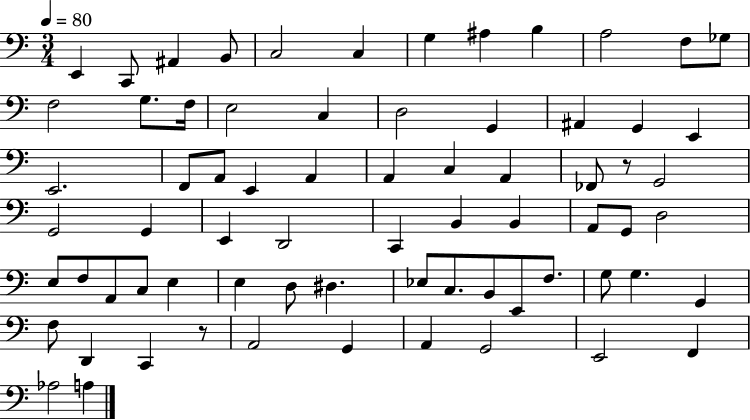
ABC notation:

X:1
T:
M:3/4
L:1/8
Q:1/4=80
K:C clef=bass
E,,2 C,, ^A,,2 B,, | C,4 C,2 | G,2 ^A,2 B,2 | A,4 F, _G, |
F,4 G,3/2 F,/2 | E,4 C,2 | D,4 G,,2 | ^A,,2 G,,2 E,,2 |
E,,6 | F,, A,, E,,2 A,,2 | A,,2 C,2 A,,2 | _F,, z G,,4 |
G,,4 G,,2 | E,,2 D,,4 | C,,2 B,,2 B,,2 | A,, G,, D,4 |
E, F, A,, C, E,2 | E,2 D, ^D,3 | _E, C,3/2 B,, =E,, F,3/2 | G, G,3 G,,2 |
F, D,,2 C,,2 z | A,,4 G,,2 | A,,2 G,,4 | E,,4 F,,2 |
_A,4 =A,2 |]